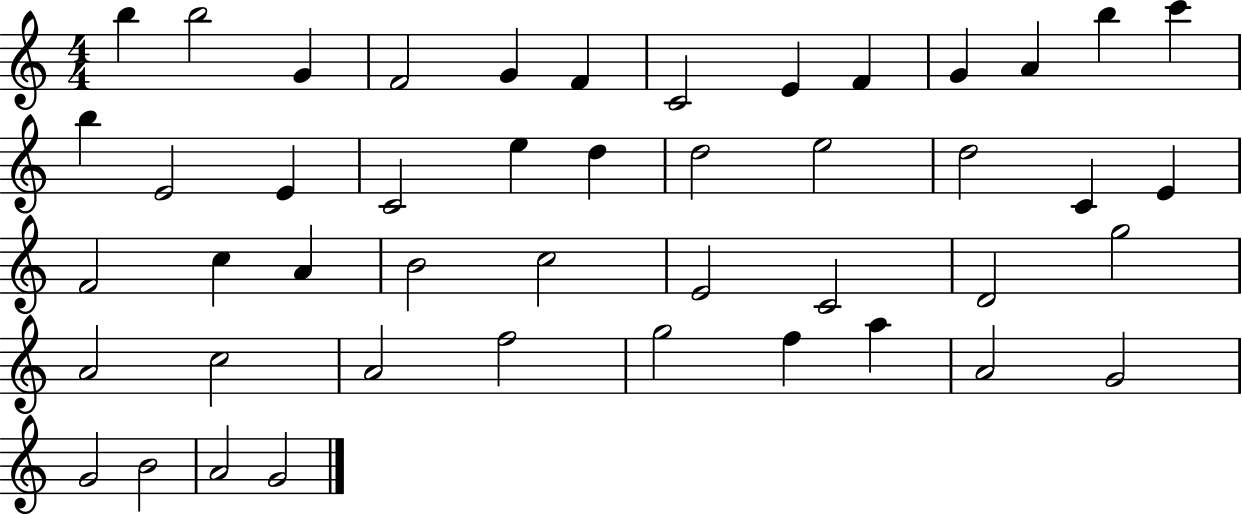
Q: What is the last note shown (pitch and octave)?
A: G4